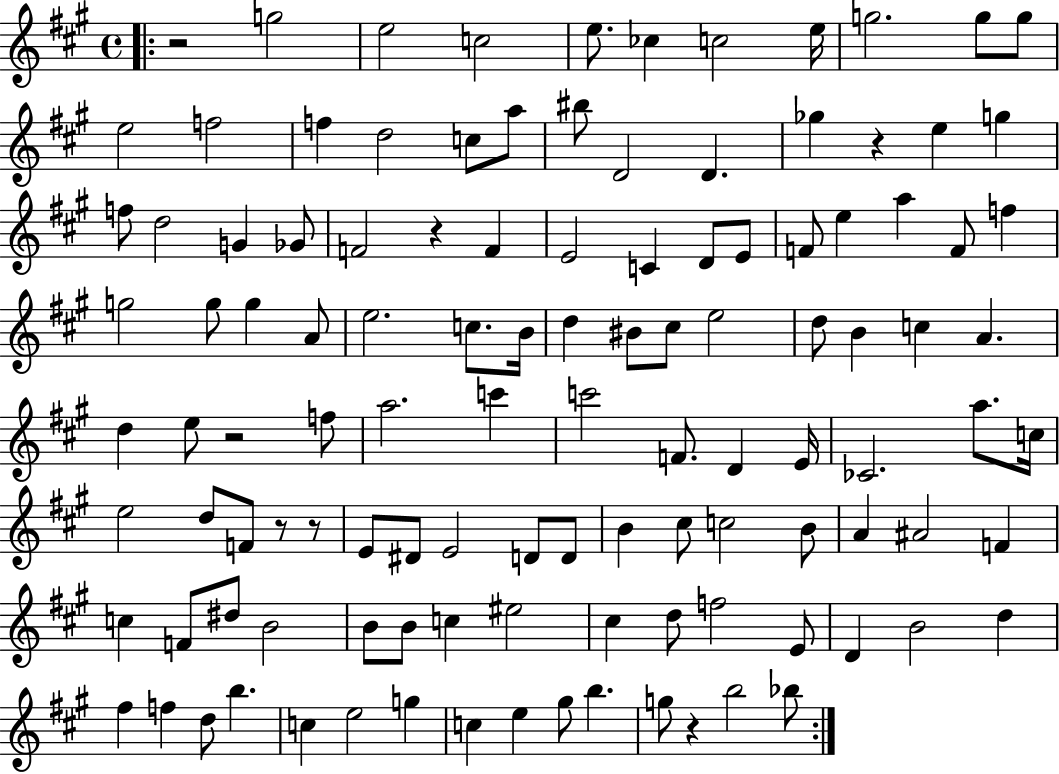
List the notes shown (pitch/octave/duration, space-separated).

R/h G5/h E5/h C5/h E5/e. Cb5/q C5/h E5/s G5/h. G5/e G5/e E5/h F5/h F5/q D5/h C5/e A5/e B#5/e D4/h D4/q. Gb5/q R/q E5/q G5/q F5/e D5/h G4/q Gb4/e F4/h R/q F4/q E4/h C4/q D4/e E4/e F4/e E5/q A5/q F4/e F5/q G5/h G5/e G5/q A4/e E5/h. C5/e. B4/s D5/q B#4/e C#5/e E5/h D5/e B4/q C5/q A4/q. D5/q E5/e R/h F5/e A5/h. C6/q C6/h F4/e. D4/q E4/s Cb4/h. A5/e. C5/s E5/h D5/e F4/e R/e R/e E4/e D#4/e E4/h D4/e D4/e B4/q C#5/e C5/h B4/e A4/q A#4/h F4/q C5/q F4/e D#5/e B4/h B4/e B4/e C5/q E#5/h C#5/q D5/e F5/h E4/e D4/q B4/h D5/q F#5/q F5/q D5/e B5/q. C5/q E5/h G5/q C5/q E5/q G#5/e B5/q. G5/e R/q B5/h Bb5/e